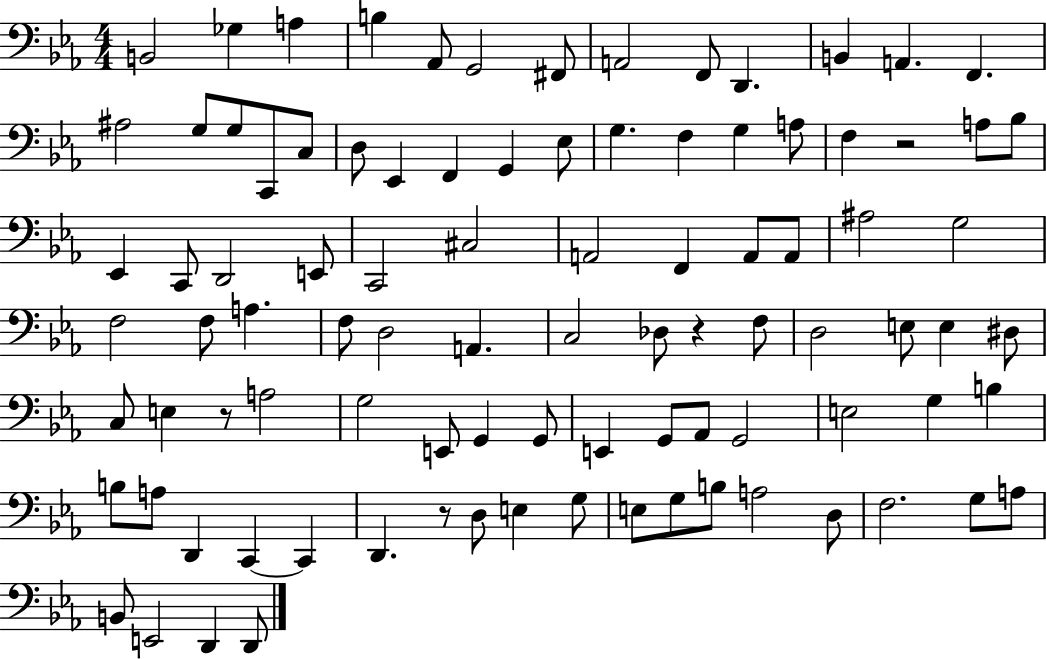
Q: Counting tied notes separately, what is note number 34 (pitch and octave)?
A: E2